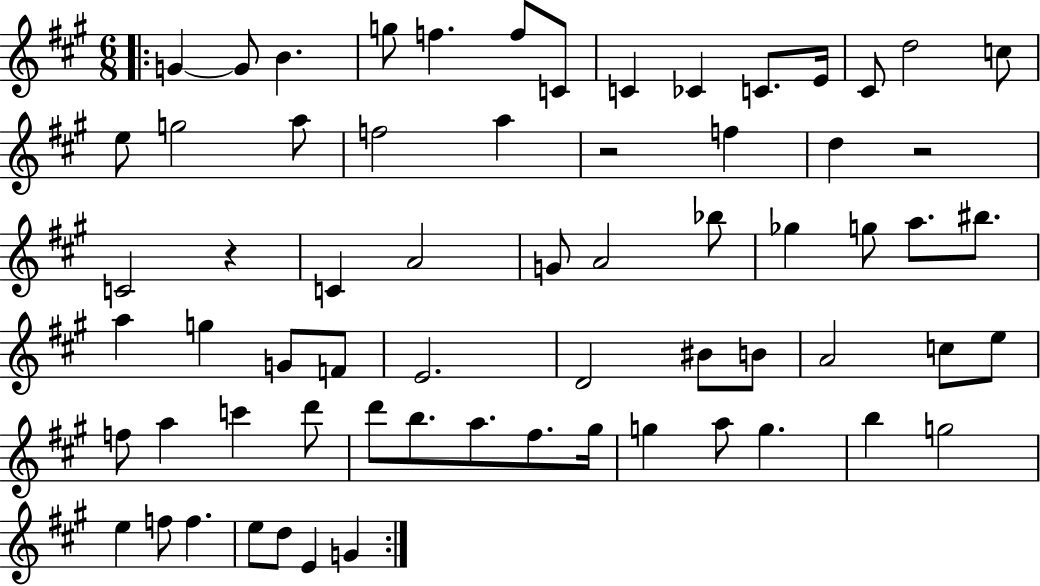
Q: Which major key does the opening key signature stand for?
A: A major